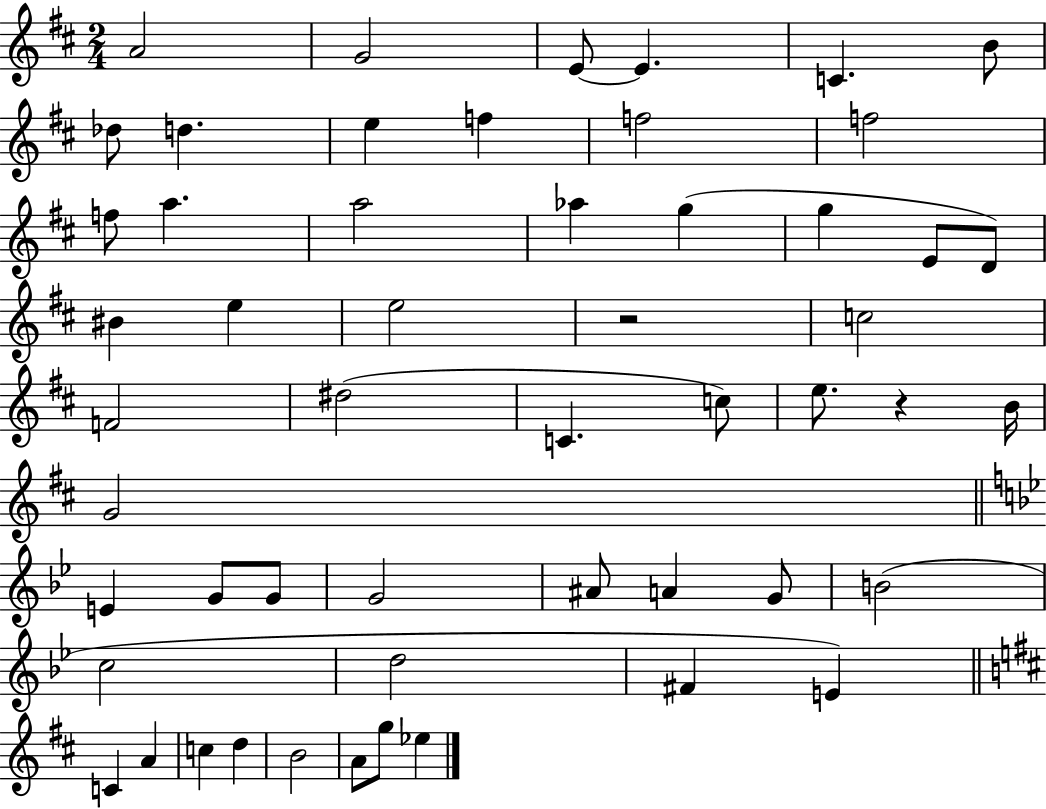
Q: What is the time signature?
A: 2/4